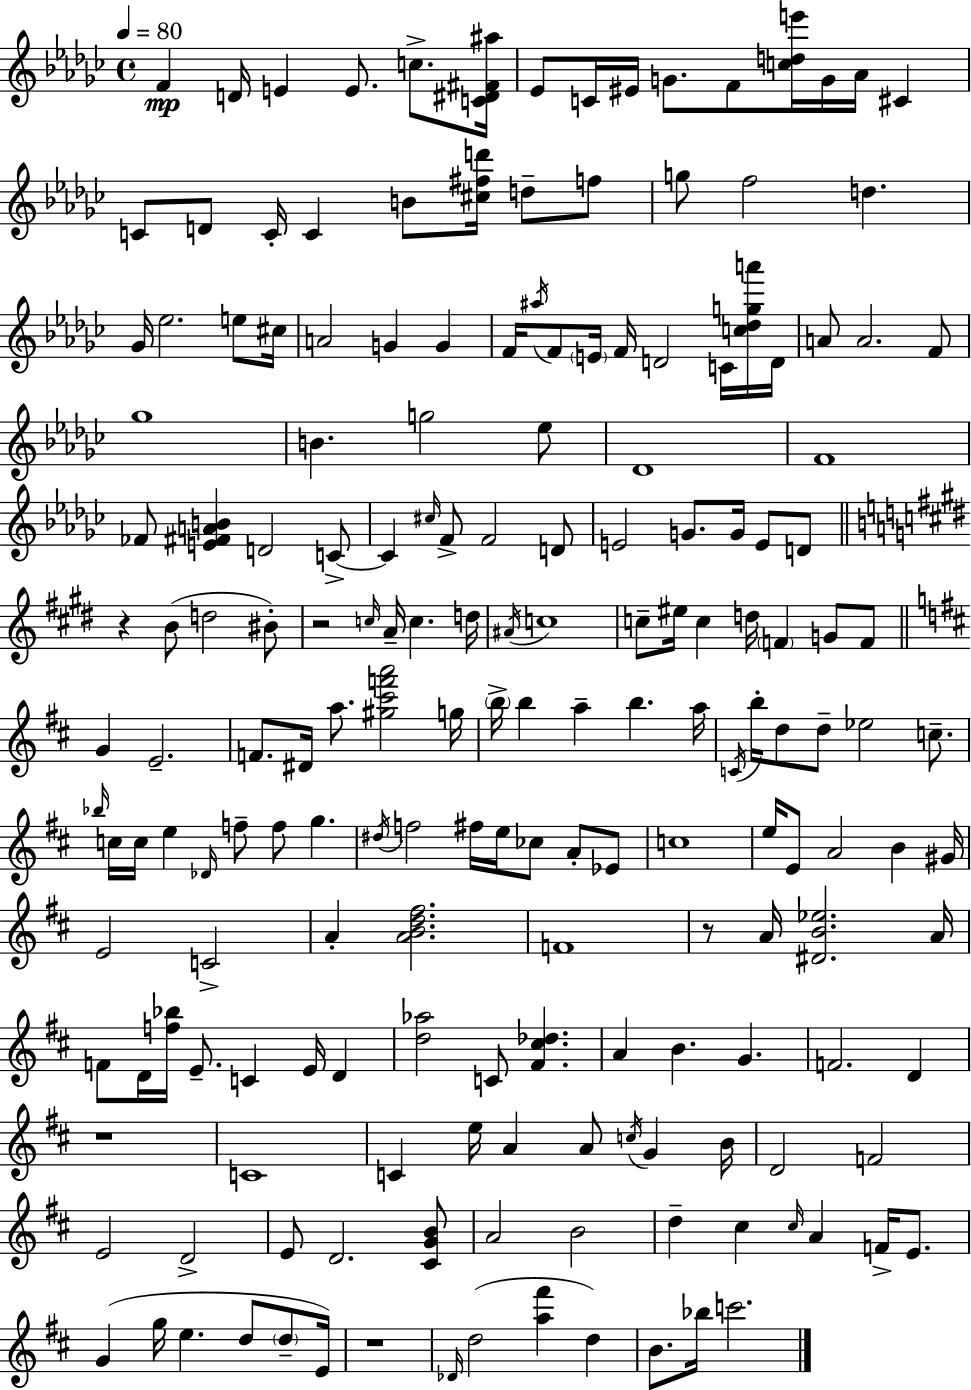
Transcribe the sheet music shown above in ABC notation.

X:1
T:
M:C
L:1/8
Q:1/4=80
K:Ebm
!mp!F2 =D/2 =E2 =E3/2 !accent!=c3/2 [=C^D^F^a]/2 | E =C/2 ^E/2 =G3/2 F [=c=d=e']/2 =G/2 A/2 ^C2 | =C =D .=C/2 =C2 =B [^c^f=d']/2 !tenuto!=d =f | =g f4 =d3 |
G/2 e6 =e ^c/2 | =A4 =G2 =G2 | F/2 {/^a/2} F =E/2 F/2 =D4 =C/2 [=c_d=g=a']/2 =D/2 | =A =A6 F |
g8 | =B3 =g4 e | D8 | F8 |
_F [=E^F=A=B]2 =D4 !accent!=C- | =C2 {^c/2} !accent!F F4 =D | =E4 =G3/2 =G/2 =E =D ||
K:E
z2 (B =d4 .^B) | z4 {=c/2} !tenuto!A/2 =c3 =d/2 | {/^A/2} =c8 | !tenuto!=c ^e/2 =c2 =d/2 =F2 =G =F ||
K:Bm
G2 !tenuto!E6 | =F3/2 ^D/2 a3/2 [^gc'=f'a']4 =g/2 | !accent!b/2 b2 !tenuto!a2 b3 a/2 | {/=C/2} .b/2 d !tenuto!d _e4 !tenuto!=c3/2 |
{_b/2} =c/2 =c/2 e2 {_D/2} !tenuto!=f =f g3 | {/^d/2} =f4 ^f/2 e/2 _c .A _E | =c8 | e/2 E A4 B2 ^G/2 |
E4 !accent!=C4 | .A2 [ABdf]6 | =F8 | z A/2 [^DB_e]6 A/2 |
=F D/2 [=f_b]/2 !tenuto!E3/2 =C2 E/2 D2 | [d_a]4 =C [F^c_d]3 | A2 B3 G3 | =F6 D2 |
z8 | =C8 | =C2 e/2 A2 A {/=c/2} G2 B/2 | D4 =F4 |
E4 !accent!D4 | E D6 [CGB] | A4 B4 | !tenuto!d2 c2 {c/2} A2 !accent!=F/2 E3/2 |
(G2 g/2 e3 d !tenuto!d E/2) | z8 | {_D/2} (=d4 [af']2 =d2) | B3/2 _b/2 =c'6 |]